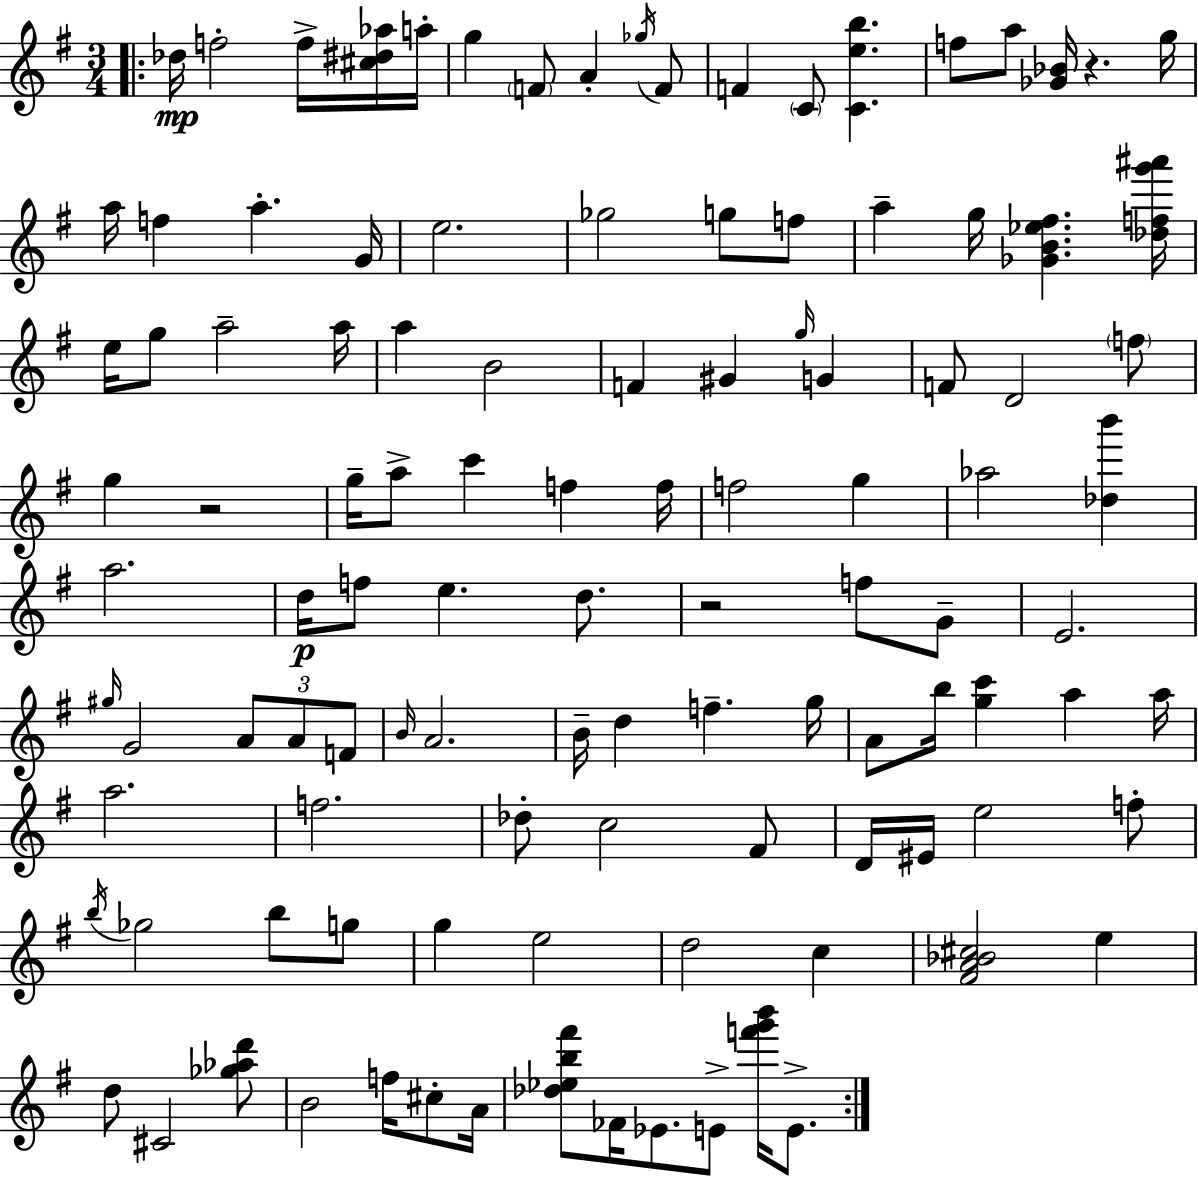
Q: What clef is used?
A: treble